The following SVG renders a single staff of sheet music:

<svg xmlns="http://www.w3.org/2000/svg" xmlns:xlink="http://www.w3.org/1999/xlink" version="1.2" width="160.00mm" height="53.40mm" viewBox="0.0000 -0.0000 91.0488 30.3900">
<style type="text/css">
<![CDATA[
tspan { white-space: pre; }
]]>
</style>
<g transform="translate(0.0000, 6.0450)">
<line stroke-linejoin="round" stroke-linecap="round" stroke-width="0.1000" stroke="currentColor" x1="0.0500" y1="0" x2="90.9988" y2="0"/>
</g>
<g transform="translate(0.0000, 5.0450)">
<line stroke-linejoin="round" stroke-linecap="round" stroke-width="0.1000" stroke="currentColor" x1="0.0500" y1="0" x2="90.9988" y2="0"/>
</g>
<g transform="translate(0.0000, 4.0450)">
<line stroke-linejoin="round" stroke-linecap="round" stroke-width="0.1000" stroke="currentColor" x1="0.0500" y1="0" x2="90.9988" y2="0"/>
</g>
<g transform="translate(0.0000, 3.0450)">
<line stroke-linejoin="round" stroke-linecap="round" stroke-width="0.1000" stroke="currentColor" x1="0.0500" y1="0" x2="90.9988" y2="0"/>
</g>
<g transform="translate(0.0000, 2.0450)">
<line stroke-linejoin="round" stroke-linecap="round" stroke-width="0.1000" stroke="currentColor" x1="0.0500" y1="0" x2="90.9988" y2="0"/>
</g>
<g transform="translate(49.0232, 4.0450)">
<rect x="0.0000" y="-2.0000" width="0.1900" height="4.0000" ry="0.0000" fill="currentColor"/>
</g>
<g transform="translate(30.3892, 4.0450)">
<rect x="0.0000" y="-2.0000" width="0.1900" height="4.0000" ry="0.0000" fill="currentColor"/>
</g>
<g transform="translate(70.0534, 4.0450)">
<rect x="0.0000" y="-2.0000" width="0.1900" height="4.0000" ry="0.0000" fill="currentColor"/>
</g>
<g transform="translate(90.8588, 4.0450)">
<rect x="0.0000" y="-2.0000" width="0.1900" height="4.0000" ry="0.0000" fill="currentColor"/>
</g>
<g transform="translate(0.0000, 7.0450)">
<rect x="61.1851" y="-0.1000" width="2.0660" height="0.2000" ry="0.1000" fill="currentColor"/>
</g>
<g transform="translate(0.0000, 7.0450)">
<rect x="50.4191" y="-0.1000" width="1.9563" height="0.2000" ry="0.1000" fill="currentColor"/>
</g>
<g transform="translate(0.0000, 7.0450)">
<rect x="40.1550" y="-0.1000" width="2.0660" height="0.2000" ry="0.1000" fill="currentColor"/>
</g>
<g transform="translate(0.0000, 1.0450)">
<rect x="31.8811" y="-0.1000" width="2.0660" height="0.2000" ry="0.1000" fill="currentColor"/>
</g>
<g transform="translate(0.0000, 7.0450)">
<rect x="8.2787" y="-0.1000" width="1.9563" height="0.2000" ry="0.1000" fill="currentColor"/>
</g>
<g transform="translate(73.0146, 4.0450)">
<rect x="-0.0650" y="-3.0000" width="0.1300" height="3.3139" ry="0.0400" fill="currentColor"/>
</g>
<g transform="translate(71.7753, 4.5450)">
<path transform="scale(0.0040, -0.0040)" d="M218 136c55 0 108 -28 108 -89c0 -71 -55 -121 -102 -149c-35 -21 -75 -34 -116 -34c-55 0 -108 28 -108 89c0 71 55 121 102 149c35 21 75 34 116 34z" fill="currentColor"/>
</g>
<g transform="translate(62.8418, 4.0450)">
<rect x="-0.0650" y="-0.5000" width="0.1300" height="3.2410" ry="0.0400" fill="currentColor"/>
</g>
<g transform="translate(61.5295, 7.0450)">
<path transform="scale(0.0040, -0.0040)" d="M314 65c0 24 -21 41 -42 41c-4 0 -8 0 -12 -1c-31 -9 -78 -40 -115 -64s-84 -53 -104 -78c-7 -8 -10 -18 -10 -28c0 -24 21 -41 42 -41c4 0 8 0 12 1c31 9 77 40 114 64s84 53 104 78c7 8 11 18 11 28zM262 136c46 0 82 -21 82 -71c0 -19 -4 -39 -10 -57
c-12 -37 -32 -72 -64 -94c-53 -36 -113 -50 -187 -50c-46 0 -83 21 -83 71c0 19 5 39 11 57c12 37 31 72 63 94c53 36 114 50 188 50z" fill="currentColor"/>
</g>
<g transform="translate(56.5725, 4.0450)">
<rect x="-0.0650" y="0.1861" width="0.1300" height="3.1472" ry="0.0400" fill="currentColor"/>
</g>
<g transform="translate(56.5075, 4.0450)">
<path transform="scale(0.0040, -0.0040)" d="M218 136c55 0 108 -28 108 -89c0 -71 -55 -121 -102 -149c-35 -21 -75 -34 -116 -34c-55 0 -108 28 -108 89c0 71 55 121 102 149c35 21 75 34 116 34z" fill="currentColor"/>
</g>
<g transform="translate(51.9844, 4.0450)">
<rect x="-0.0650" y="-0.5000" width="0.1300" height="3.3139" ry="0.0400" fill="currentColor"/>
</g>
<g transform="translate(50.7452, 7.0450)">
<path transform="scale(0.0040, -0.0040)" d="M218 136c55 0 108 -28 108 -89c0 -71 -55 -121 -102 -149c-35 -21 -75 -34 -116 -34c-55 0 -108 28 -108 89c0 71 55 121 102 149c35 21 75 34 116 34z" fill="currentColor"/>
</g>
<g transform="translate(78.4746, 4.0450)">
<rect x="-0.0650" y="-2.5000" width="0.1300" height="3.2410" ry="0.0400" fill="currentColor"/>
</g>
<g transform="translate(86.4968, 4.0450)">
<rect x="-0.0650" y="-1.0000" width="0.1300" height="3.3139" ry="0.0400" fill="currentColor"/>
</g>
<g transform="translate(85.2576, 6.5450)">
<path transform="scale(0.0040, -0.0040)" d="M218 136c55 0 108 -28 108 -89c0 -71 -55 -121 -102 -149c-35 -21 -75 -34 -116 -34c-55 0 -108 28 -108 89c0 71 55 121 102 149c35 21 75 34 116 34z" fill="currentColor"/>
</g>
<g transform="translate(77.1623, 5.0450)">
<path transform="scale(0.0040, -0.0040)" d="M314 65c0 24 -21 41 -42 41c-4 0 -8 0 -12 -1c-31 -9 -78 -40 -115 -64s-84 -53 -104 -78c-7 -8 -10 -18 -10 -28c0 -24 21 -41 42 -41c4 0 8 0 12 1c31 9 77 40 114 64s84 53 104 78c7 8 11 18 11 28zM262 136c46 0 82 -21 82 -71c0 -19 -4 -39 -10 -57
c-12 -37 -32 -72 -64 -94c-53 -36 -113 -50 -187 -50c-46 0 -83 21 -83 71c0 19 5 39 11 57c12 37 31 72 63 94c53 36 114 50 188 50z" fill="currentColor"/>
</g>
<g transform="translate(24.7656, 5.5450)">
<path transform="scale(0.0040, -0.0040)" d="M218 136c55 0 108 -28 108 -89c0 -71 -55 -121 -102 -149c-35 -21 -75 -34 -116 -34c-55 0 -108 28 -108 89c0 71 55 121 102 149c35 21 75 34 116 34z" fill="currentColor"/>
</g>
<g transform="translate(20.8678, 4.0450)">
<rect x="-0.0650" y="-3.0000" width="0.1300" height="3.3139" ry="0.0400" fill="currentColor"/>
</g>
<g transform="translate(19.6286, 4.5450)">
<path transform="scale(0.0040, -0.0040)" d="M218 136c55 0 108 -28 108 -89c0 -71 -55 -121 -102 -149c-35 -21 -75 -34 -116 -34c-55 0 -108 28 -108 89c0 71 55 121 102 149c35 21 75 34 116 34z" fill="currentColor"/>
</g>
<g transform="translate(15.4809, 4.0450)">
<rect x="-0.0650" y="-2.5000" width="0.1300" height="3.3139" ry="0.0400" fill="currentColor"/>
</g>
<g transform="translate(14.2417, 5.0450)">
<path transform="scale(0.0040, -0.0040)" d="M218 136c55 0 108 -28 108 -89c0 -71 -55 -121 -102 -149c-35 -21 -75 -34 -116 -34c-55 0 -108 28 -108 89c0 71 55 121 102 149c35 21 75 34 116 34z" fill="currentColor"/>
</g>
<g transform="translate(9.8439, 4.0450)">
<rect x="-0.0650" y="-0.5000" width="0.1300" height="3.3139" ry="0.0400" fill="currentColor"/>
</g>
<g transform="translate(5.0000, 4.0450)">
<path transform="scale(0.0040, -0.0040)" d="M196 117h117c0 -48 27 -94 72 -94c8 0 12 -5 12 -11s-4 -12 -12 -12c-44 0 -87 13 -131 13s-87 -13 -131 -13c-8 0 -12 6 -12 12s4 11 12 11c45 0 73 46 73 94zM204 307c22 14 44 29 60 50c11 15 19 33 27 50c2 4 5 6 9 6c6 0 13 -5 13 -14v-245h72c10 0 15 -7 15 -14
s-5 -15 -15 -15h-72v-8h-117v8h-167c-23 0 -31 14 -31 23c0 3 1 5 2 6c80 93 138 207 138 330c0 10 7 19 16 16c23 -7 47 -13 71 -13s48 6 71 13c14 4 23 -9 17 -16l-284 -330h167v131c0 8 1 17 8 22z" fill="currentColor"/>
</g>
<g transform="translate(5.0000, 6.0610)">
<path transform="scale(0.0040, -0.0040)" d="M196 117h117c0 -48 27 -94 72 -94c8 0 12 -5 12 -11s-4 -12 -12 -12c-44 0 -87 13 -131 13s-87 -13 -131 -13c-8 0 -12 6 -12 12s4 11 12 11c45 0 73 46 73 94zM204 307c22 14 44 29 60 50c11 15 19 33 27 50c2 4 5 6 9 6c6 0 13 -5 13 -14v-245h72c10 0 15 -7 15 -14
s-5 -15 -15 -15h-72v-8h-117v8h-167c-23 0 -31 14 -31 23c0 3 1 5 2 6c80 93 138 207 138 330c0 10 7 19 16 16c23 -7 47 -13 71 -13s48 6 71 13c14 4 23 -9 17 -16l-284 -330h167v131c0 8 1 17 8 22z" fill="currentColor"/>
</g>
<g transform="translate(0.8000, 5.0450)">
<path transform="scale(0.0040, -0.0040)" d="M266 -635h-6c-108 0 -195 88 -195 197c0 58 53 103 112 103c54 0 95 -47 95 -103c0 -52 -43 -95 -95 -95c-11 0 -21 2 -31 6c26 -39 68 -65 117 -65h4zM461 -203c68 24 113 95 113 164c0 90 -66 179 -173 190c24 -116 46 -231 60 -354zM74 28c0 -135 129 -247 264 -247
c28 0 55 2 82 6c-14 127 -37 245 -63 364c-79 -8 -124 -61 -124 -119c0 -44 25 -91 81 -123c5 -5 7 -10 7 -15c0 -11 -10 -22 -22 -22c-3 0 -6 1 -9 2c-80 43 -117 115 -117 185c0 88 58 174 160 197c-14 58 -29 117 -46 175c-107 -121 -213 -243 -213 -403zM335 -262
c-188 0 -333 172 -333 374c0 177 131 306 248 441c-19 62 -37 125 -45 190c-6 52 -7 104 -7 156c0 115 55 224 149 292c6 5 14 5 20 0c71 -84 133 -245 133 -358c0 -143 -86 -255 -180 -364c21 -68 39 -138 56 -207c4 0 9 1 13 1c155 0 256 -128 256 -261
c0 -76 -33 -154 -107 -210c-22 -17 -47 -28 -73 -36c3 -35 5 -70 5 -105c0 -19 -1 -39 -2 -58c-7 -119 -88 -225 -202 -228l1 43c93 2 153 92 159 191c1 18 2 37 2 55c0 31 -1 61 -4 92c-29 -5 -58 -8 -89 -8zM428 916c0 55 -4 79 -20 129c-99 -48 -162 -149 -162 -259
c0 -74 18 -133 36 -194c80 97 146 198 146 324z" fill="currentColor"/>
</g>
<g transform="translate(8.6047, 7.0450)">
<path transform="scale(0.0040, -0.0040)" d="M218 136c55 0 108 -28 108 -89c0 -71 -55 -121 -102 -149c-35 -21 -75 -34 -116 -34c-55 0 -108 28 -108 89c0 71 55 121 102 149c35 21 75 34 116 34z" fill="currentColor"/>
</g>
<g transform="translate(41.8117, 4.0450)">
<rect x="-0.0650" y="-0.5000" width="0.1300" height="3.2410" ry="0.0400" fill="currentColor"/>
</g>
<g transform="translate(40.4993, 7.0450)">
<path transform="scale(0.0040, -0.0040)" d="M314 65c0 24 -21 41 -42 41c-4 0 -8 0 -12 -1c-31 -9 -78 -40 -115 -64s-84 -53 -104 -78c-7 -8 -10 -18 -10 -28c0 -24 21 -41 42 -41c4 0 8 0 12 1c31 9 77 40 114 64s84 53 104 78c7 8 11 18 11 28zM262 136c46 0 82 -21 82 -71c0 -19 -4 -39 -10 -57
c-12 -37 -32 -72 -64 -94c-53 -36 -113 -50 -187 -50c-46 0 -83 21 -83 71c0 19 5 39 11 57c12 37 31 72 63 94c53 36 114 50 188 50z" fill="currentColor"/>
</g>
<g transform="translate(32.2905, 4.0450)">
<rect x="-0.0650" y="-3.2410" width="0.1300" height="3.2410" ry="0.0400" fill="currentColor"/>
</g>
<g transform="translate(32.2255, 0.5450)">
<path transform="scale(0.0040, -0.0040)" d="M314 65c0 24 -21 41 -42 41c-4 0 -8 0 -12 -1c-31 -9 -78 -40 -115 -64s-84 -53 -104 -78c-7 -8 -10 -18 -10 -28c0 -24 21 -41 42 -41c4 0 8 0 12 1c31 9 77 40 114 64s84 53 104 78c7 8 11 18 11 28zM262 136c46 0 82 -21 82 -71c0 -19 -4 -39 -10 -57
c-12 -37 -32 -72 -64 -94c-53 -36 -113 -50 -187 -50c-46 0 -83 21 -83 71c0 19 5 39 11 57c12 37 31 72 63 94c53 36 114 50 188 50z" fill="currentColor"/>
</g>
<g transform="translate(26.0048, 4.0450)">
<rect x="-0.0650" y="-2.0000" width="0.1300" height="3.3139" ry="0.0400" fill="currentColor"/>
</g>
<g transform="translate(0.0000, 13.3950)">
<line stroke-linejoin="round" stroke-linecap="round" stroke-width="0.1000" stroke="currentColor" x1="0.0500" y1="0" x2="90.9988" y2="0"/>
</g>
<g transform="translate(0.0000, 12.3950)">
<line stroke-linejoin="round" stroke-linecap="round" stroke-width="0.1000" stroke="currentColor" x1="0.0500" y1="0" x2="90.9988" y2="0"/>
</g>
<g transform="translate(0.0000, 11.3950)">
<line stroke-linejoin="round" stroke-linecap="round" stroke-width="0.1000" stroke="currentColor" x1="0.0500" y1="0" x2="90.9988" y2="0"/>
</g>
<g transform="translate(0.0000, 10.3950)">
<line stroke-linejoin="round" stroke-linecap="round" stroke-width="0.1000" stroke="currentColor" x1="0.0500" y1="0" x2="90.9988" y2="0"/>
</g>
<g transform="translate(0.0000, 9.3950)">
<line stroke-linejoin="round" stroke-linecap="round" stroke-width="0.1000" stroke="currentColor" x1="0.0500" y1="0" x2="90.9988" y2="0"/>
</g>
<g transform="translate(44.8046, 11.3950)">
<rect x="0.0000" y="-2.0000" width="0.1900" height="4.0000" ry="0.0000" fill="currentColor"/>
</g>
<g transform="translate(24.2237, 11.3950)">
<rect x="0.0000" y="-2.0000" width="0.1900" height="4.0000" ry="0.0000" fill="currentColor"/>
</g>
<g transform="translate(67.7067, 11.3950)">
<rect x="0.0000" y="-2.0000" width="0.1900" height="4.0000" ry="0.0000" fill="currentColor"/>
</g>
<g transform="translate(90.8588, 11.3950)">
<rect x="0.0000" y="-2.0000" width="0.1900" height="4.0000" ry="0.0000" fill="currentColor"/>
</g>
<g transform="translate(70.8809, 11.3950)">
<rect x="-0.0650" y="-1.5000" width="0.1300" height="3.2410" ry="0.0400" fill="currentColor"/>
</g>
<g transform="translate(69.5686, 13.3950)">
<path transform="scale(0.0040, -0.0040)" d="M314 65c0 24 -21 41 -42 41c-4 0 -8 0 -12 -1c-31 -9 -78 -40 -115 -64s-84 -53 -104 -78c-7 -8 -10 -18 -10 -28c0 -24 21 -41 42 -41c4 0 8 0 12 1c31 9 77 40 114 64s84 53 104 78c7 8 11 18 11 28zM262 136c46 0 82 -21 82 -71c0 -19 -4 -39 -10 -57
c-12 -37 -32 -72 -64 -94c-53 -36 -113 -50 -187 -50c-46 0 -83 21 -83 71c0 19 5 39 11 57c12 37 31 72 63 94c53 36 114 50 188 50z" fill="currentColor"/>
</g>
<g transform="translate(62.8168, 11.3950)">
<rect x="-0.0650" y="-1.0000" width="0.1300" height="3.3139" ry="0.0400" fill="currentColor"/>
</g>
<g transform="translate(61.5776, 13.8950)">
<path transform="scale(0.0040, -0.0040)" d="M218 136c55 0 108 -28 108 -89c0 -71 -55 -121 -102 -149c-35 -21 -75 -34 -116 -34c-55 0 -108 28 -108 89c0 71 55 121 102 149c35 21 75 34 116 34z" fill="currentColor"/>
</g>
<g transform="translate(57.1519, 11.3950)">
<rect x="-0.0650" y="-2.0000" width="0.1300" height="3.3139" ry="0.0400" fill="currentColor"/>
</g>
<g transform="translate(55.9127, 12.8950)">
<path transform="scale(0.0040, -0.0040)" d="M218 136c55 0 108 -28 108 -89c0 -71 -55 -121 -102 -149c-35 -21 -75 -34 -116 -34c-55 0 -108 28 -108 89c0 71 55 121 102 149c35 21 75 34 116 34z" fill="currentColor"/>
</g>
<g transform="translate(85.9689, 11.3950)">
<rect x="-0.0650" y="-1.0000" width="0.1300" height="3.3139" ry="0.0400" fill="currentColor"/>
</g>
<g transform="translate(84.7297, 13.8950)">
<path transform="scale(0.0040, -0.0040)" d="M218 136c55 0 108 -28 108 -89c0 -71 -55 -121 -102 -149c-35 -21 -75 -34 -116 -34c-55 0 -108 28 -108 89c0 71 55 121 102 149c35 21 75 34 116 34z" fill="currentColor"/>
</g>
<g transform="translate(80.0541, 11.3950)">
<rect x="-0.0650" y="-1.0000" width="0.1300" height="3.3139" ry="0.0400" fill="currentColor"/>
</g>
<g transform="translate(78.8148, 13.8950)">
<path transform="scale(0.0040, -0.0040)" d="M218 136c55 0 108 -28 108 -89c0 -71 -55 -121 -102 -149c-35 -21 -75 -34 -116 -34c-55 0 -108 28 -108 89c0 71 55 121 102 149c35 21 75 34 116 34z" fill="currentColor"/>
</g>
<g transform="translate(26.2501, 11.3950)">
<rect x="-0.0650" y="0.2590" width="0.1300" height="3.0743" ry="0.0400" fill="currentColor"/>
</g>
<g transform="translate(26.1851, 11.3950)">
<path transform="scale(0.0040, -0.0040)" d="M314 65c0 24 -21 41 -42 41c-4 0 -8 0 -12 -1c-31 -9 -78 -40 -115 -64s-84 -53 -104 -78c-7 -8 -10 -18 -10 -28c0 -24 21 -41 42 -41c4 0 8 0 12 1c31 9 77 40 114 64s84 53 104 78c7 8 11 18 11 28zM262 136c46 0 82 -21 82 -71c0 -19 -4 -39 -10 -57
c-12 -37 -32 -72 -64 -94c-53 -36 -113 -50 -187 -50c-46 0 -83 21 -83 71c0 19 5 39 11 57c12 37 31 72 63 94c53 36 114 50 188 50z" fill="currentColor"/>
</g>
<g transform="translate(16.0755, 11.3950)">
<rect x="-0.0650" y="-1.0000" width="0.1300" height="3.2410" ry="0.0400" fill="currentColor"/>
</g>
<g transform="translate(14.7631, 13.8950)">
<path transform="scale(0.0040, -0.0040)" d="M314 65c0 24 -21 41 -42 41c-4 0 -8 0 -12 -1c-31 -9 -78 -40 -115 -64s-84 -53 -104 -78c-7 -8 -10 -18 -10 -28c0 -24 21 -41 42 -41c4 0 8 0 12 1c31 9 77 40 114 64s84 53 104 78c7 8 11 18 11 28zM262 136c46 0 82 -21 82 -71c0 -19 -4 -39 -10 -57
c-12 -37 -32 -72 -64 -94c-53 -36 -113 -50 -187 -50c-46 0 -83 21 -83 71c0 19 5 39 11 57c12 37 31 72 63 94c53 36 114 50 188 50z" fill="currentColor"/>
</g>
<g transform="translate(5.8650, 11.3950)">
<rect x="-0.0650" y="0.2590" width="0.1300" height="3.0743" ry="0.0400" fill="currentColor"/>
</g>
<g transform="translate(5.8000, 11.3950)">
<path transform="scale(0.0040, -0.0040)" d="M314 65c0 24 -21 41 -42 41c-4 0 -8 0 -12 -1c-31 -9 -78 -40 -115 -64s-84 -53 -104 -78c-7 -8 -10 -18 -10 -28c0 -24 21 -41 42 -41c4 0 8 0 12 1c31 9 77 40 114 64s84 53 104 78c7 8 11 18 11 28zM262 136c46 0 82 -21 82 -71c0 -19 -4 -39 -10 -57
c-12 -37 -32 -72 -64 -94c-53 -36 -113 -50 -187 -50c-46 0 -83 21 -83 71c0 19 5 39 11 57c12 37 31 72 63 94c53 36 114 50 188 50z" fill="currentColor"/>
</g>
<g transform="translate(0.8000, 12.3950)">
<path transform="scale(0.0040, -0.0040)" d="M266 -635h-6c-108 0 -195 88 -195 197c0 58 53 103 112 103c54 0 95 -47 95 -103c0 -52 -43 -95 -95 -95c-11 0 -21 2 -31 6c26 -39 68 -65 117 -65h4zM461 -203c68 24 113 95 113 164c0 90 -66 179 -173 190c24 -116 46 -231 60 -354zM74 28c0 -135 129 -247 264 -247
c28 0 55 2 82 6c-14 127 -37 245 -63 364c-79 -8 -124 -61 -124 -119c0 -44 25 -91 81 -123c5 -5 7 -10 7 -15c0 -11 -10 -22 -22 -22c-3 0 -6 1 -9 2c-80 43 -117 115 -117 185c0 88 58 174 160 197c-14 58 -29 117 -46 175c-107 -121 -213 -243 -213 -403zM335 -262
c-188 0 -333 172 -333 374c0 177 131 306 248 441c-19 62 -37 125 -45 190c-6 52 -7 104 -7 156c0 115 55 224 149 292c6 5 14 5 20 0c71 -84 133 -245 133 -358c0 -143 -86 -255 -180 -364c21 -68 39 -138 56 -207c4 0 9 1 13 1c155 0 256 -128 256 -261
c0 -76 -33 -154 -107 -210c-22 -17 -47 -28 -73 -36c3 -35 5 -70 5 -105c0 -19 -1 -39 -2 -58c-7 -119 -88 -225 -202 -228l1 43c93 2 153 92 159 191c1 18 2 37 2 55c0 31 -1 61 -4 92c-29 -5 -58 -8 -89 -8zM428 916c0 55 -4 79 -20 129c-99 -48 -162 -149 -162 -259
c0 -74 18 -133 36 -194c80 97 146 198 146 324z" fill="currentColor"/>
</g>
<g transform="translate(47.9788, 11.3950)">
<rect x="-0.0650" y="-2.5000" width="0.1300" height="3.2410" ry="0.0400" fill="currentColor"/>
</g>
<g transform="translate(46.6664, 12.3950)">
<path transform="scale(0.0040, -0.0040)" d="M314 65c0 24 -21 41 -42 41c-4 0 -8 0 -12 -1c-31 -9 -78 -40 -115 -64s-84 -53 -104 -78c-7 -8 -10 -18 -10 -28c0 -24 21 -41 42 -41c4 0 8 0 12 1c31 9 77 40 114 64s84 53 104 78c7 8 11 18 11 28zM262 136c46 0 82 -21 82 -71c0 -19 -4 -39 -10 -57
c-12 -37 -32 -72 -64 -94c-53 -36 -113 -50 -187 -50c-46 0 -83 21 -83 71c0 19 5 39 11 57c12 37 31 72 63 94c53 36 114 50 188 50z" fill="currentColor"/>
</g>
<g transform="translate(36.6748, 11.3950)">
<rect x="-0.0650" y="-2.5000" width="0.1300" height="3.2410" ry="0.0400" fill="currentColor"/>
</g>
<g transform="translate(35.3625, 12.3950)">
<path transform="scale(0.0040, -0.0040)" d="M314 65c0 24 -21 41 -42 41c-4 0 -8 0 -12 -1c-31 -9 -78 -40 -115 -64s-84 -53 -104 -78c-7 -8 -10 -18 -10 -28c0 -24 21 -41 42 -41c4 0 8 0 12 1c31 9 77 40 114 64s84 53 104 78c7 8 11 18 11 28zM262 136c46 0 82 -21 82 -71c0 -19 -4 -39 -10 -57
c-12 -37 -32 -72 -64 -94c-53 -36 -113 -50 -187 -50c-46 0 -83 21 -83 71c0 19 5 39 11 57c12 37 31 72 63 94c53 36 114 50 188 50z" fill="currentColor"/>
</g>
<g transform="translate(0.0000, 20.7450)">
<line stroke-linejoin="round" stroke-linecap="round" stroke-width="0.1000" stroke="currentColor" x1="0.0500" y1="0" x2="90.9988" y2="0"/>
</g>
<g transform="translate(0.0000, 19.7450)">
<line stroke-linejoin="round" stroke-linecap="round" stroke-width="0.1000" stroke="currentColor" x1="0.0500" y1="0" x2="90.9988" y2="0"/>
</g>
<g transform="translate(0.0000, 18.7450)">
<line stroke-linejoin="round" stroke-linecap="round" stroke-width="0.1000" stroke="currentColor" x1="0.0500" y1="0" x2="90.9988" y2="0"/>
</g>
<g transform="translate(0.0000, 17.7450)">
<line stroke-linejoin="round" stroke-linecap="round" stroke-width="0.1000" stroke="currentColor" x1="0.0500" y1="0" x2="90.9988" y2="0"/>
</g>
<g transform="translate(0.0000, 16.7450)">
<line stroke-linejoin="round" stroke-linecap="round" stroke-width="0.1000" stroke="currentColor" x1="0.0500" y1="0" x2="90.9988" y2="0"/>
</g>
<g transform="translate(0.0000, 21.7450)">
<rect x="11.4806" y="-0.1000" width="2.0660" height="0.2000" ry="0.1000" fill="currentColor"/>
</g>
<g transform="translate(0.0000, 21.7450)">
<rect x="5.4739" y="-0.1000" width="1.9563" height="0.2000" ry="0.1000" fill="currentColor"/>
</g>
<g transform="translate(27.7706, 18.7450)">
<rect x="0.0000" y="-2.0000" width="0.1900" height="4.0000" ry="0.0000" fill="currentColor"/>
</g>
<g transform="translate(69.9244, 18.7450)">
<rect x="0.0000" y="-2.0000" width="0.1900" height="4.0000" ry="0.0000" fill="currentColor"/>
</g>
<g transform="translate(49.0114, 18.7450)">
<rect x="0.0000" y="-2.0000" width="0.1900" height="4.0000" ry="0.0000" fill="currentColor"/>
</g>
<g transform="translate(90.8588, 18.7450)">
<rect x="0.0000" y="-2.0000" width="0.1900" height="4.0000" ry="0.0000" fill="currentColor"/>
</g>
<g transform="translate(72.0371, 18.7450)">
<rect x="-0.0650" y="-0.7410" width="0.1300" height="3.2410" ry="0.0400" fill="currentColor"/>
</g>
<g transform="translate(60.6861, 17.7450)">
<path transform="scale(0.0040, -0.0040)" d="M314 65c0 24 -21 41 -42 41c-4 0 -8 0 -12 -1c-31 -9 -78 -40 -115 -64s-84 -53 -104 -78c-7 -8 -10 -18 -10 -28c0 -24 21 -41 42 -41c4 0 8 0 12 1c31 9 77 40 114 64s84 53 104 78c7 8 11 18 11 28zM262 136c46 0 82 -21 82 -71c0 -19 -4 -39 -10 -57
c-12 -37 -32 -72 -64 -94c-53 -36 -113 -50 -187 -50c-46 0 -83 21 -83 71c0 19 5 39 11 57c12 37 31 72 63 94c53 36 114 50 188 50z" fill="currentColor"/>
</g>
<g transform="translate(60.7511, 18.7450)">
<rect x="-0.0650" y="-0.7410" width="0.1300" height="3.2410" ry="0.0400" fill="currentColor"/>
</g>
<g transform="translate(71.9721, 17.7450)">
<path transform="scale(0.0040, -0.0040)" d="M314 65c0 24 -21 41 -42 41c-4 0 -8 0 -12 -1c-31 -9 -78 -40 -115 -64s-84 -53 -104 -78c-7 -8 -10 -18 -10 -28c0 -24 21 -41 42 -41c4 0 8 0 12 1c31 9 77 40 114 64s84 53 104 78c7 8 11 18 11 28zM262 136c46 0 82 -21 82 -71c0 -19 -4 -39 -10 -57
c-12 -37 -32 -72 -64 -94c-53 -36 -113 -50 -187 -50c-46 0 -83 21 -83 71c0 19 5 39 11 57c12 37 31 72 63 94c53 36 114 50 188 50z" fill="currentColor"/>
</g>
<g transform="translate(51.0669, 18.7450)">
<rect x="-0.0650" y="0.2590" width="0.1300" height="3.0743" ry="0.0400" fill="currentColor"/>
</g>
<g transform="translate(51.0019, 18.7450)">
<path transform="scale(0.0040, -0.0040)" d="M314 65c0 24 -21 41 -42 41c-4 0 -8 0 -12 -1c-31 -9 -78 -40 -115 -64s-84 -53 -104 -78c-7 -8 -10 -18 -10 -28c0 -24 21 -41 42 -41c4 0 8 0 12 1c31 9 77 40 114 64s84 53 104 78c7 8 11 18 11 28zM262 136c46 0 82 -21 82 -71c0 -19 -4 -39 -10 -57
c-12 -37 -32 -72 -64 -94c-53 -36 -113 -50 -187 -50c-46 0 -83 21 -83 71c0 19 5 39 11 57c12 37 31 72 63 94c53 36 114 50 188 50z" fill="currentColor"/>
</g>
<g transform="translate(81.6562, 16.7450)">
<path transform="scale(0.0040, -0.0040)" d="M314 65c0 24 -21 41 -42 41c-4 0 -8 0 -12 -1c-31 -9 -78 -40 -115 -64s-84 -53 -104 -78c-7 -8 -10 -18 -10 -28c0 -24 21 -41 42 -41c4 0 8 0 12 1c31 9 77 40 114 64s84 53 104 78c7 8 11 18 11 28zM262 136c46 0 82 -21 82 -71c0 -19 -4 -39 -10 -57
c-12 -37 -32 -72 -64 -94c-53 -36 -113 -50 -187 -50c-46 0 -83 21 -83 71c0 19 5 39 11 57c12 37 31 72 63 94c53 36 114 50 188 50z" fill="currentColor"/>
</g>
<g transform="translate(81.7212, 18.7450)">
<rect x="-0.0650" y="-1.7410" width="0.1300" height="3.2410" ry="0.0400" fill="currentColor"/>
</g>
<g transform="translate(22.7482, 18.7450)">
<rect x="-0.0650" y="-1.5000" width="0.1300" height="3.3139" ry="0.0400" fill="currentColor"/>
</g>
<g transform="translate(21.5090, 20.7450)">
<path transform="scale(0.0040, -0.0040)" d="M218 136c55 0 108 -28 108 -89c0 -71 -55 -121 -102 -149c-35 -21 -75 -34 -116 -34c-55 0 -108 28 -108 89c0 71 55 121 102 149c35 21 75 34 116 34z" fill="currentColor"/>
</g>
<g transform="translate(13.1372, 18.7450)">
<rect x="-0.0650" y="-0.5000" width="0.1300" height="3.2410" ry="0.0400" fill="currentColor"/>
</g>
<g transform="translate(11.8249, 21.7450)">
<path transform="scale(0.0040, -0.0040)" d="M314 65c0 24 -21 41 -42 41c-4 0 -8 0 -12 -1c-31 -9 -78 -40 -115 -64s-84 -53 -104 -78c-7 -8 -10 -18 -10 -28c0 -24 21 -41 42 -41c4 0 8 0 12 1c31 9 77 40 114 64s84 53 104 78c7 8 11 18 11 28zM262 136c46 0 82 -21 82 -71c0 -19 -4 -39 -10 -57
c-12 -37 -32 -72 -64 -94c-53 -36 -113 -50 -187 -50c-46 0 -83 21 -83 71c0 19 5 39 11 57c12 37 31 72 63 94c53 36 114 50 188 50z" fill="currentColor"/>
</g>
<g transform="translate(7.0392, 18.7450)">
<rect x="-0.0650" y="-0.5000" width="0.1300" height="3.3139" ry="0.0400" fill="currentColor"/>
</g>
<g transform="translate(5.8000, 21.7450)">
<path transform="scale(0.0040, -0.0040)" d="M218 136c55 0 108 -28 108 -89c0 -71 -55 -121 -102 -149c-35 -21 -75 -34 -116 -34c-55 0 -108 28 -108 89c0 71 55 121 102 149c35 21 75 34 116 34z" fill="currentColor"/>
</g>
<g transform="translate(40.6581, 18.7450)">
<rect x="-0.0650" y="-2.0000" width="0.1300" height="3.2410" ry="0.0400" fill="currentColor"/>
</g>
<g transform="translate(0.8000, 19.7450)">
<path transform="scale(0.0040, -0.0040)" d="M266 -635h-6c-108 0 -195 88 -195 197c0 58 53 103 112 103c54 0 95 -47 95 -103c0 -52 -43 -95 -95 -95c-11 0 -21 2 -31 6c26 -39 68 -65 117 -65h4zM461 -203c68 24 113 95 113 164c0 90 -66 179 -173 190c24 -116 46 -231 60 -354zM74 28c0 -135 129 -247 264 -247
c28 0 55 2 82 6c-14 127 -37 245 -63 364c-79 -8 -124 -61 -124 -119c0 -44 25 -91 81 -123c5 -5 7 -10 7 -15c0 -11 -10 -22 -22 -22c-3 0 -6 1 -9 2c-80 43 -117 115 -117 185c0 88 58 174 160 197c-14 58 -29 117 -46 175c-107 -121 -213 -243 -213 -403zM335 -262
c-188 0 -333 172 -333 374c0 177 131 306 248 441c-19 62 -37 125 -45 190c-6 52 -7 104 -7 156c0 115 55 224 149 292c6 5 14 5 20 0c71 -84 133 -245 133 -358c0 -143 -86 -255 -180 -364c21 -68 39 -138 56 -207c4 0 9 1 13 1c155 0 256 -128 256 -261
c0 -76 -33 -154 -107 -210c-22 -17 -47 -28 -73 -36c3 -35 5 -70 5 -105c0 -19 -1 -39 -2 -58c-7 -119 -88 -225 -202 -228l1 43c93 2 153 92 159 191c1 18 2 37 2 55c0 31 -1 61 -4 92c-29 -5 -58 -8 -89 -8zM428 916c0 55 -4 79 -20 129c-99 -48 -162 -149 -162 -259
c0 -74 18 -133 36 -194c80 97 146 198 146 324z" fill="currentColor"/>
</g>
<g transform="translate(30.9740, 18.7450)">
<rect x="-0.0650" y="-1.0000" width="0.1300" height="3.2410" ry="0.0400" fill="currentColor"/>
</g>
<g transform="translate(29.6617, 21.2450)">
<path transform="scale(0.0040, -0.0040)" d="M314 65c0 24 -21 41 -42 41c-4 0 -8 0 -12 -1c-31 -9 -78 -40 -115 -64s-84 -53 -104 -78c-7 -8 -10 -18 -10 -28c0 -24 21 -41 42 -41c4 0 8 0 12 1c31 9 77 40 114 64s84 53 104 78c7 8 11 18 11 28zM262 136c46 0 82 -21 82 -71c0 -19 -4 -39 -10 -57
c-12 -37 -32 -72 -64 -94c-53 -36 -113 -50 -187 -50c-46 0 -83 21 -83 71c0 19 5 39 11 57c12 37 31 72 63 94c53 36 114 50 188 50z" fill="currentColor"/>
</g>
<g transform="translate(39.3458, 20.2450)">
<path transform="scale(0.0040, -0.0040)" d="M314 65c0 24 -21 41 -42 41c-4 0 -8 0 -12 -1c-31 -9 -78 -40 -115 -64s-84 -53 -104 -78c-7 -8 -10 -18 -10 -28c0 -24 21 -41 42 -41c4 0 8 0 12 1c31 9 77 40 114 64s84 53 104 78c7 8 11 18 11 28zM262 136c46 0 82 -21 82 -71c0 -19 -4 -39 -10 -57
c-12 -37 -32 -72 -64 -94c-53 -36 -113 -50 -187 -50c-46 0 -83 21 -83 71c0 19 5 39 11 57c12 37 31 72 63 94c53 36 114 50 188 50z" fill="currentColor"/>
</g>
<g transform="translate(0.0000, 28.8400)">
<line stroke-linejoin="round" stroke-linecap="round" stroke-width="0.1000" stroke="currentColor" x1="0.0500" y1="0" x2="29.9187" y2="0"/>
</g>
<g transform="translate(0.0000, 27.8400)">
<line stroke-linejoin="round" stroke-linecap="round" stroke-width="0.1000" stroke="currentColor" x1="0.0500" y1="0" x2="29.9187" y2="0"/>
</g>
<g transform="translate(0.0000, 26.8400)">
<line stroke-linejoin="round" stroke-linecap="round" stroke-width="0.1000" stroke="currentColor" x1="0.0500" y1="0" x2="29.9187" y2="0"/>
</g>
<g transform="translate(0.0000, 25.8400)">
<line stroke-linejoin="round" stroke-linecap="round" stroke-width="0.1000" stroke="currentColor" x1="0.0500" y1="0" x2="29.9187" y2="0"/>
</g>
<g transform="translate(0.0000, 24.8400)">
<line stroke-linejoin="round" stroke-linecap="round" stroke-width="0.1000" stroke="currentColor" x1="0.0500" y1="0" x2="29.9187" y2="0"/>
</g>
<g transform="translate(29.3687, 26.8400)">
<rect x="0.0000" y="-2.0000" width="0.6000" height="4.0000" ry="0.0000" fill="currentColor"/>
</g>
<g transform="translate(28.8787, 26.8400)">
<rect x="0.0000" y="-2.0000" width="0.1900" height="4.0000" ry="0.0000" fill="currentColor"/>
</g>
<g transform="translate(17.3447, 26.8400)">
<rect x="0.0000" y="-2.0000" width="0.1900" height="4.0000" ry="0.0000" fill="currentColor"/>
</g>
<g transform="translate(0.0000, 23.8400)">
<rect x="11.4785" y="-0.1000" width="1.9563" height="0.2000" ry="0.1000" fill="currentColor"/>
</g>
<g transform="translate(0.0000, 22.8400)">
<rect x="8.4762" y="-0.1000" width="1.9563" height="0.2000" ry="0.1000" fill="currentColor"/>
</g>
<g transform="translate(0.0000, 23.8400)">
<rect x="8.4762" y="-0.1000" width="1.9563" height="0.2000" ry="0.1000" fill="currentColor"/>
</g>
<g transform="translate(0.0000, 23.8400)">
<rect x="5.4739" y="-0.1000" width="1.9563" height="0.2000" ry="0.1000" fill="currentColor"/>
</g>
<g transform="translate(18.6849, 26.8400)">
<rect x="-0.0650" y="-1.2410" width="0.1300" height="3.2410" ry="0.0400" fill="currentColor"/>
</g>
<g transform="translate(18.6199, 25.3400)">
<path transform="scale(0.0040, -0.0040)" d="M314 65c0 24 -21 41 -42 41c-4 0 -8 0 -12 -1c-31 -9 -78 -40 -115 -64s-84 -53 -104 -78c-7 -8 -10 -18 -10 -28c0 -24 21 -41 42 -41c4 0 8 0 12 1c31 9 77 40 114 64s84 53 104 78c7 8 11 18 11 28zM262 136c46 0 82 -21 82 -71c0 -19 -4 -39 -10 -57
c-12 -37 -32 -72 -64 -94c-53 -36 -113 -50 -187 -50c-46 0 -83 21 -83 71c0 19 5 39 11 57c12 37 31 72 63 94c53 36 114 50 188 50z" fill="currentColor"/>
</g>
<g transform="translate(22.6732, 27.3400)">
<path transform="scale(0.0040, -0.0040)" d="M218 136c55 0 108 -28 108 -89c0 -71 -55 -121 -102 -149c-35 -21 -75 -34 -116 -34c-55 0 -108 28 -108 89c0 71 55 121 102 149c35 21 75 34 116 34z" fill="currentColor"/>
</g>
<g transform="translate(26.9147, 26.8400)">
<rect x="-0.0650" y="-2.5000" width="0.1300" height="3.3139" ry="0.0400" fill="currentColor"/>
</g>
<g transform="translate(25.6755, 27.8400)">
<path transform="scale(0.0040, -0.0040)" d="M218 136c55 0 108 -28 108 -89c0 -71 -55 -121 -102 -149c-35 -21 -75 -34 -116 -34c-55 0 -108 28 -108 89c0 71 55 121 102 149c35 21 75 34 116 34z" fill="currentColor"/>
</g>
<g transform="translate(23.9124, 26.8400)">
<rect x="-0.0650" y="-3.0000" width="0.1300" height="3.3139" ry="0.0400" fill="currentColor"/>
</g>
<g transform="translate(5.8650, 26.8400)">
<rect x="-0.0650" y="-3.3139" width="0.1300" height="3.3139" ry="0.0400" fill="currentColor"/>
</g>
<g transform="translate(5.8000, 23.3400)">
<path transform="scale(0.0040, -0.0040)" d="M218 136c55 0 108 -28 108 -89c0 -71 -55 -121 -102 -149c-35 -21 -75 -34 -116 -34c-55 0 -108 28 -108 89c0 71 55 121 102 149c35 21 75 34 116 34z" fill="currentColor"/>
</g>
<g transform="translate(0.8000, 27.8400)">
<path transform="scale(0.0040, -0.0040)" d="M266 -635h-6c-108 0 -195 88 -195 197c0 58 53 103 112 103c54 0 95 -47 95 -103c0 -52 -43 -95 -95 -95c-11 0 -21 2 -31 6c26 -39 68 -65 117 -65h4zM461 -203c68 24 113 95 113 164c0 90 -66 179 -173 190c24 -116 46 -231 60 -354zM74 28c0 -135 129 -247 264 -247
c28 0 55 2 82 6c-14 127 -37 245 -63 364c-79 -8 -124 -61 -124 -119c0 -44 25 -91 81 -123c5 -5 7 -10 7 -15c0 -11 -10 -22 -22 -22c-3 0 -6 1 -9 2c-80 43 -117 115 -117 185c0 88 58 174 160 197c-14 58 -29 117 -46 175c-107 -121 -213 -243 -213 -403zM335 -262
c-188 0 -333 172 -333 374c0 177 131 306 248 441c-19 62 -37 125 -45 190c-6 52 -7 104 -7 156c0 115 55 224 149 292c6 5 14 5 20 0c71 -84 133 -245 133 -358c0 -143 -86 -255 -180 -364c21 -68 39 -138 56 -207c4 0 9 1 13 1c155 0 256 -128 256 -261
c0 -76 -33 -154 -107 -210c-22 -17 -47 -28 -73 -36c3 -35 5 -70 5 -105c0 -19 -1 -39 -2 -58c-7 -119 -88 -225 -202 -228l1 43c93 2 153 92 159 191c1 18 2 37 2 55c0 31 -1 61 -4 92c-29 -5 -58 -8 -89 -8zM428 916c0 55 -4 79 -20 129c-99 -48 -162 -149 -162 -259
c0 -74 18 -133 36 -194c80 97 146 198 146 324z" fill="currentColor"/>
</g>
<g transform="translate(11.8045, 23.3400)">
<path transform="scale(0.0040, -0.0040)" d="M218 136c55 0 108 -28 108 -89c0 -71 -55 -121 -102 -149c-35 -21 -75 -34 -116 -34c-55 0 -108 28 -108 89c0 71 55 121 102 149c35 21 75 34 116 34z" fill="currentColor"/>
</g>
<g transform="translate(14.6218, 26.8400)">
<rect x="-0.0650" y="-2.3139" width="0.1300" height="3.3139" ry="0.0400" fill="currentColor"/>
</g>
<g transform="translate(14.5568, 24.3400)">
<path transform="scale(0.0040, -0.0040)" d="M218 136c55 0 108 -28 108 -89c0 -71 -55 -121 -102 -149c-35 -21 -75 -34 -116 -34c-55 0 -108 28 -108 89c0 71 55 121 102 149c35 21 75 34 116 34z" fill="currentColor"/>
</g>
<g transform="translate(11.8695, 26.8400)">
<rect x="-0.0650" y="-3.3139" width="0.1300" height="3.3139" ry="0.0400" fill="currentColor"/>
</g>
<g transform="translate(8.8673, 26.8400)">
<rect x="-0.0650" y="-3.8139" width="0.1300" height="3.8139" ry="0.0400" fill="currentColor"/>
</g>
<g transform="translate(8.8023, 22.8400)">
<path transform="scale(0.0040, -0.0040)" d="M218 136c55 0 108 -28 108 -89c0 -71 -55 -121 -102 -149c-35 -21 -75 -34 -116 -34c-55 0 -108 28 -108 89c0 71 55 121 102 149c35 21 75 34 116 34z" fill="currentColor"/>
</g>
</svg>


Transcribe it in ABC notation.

X:1
T:
M:4/4
L:1/8
K:C
C2 G2 A2 F2 | b4 C4 | C2 B2 C4 | A2 G4 D2 |
B4 D4 | B4 G4 | G4 F2 D2 | E4 D2 D2 |
C2 C4 E2 | D4 F4 | B4 d4 | d4 f4 |
b2 c'2 b2 g2 | e4 A2 G2 |]